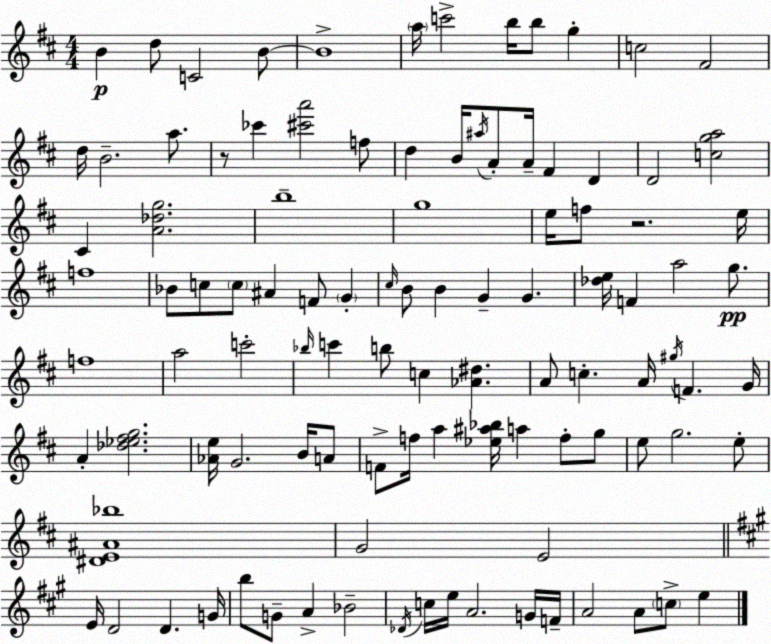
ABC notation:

X:1
T:
M:4/4
L:1/8
K:D
!p!B2 d =C4 B- | !accent!B8 | a/2 !accent!=c'4 b/2 b .g2 | =c4 F4 |
d/2 !tenuto!B6 a3/2 | z _c'2 [^c'a']4 =f | d2 B/2 {/^a/2} .=A !tenuto!=A/2 F2 D2 | D4 [=cga]4 |
C2 [A_dg]6 | !tenuto!b8 | g8 | e/2 =f z6 e/2 |
=f8 | _B =c =c ^A2 =F .G2 | {c/2} B B2 !tenuto!G2 G3 | [_de]/2 =F2 a4 !pp!g3/2 |
=f8 | a4 .=c'4 | {_b/2} =c'2 =b =c2 [_A^d]3 | A .=c3 A/2 {/^g/2} =F3 =G/2 |
.A2 [_d_efg]6 | [_Ae]/2 G6 B/2 =A | !accent!=F =f/2 a2 [_e^a_b]/2 =a2 .=f g | e g6 .e |
[^DE^A_b]8 | G4 E4 ||
K:A
E/2 D4 D3 =G/2 | b !tenuto!=G !accent!A2 !tenuto!_B4 | {/_D/2} =c/2 e/2 A6 =G/2 !tenuto!=F/2 | A4 A !accent!=c e2 |]